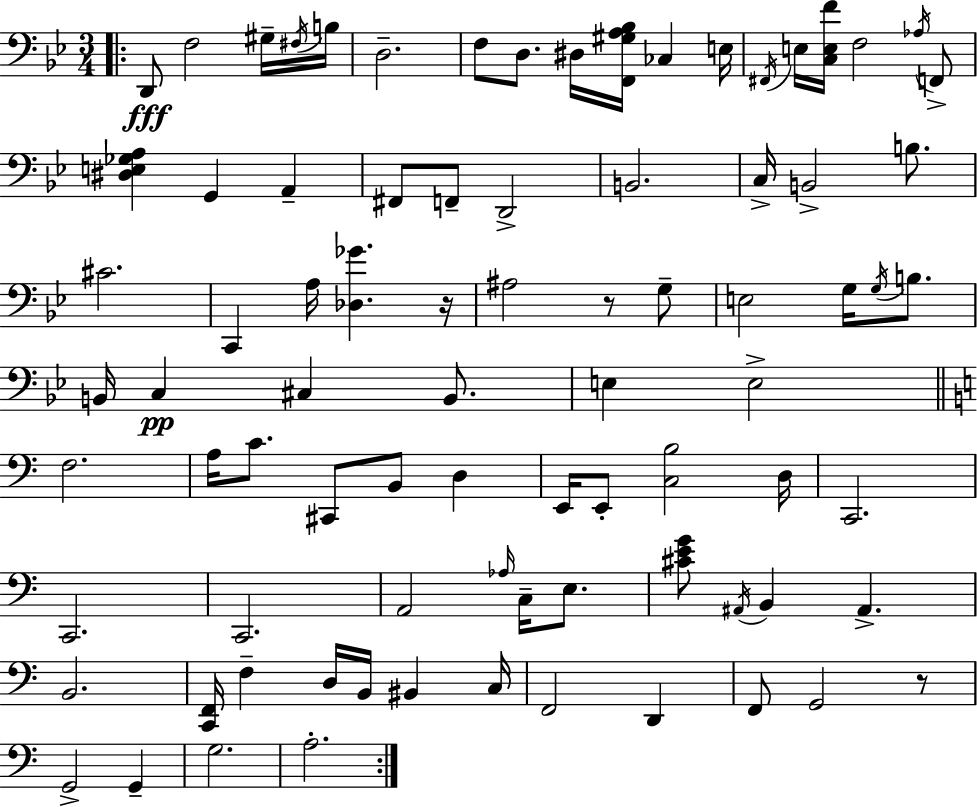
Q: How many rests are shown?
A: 3